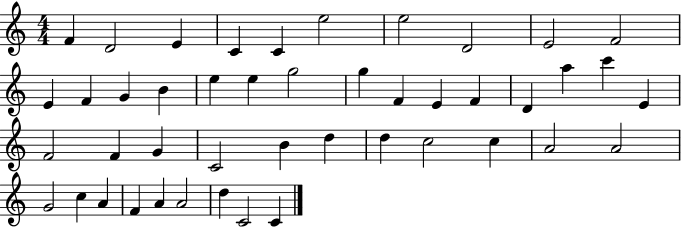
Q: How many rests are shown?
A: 0